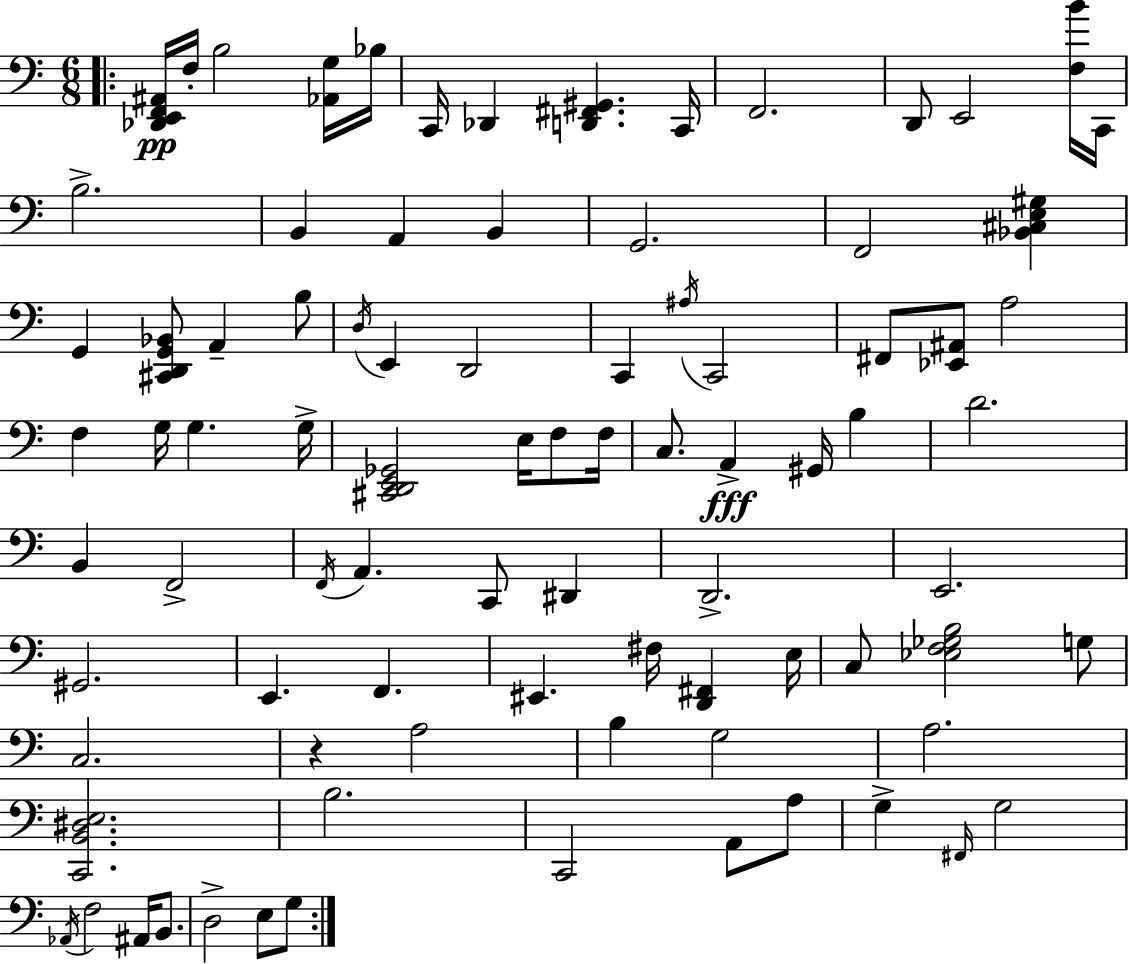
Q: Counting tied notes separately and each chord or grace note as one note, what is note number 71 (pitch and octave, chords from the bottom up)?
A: [C2,B2,D#3,E3]